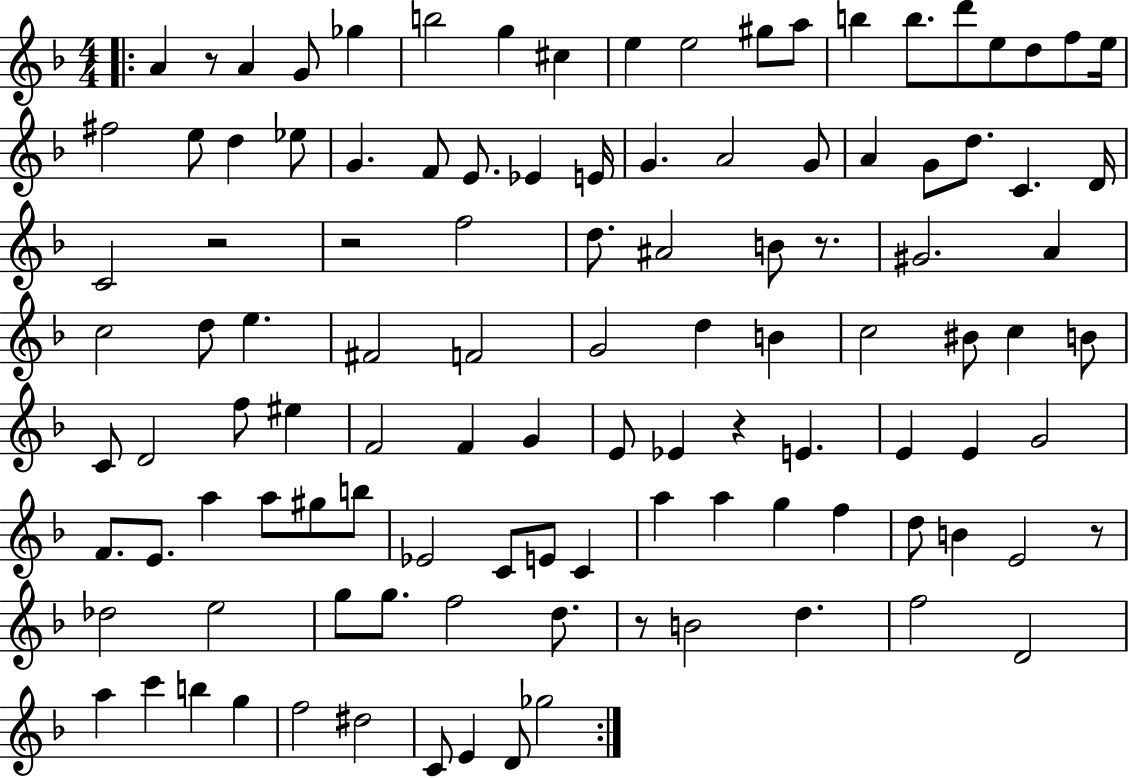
{
  \clef treble
  \numericTimeSignature
  \time 4/4
  \key f \major
  \repeat volta 2 { \bar ".|:" a'4 r8 a'4 g'8 ges''4 | b''2 g''4 cis''4 | e''4 e''2 gis''8 a''8 | b''4 b''8. d'''8 e''8 d''8 f''8 e''16 | \break fis''2 e''8 d''4 ees''8 | g'4. f'8 e'8. ees'4 e'16 | g'4. a'2 g'8 | a'4 g'8 d''8. c'4. d'16 | \break c'2 r2 | r2 f''2 | d''8. ais'2 b'8 r8. | gis'2. a'4 | \break c''2 d''8 e''4. | fis'2 f'2 | g'2 d''4 b'4 | c''2 bis'8 c''4 b'8 | \break c'8 d'2 f''8 eis''4 | f'2 f'4 g'4 | e'8 ees'4 r4 e'4. | e'4 e'4 g'2 | \break f'8. e'8. a''4 a''8 gis''8 b''8 | ees'2 c'8 e'8 c'4 | a''4 a''4 g''4 f''4 | d''8 b'4 e'2 r8 | \break des''2 e''2 | g''8 g''8. f''2 d''8. | r8 b'2 d''4. | f''2 d'2 | \break a''4 c'''4 b''4 g''4 | f''2 dis''2 | c'8 e'4 d'8 ges''2 | }
}